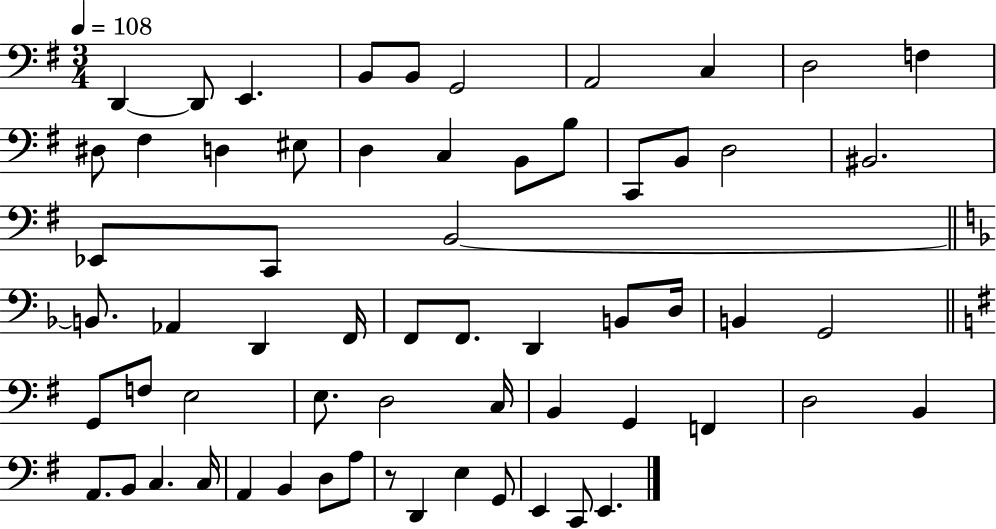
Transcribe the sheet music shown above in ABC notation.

X:1
T:
M:3/4
L:1/8
Q:1/4=108
K:G clef=bass
D,,2- D,, E,,3 | B,, B,, G,,4 | A,,4 C,2 | D,4 =F,2 |
^D, F,2 =D,2 ^E, | D,2 C,2 B,, B, | C,, B,, D,4 | ^B,,6 |
_E,, C,, B,,4- ||
K:F clef=bass
=B,,3/2 _A,,2 D,,2 F,,/2 | F,, F,,3/2 D,,2 =B,, D,/2 | =B,,2 G,,4 ||
K:Em clef=bass
G,, =F, E,4 | E,3/2 D,4 C,/2 | B,,2 G,,2 =F,,2 | D,4 B,,2 |
A,,3/2 B,, C,3 C,/2 | A,,2 B,,2 D, A, | z D,,2 E,2 G,, | E,,2 C,, E,,3 |]